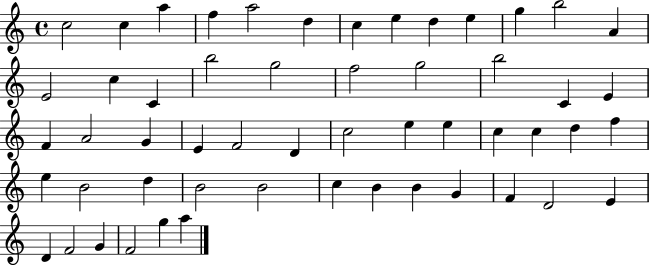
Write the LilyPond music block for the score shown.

{
  \clef treble
  \time 4/4
  \defaultTimeSignature
  \key c \major
  c''2 c''4 a''4 | f''4 a''2 d''4 | c''4 e''4 d''4 e''4 | g''4 b''2 a'4 | \break e'2 c''4 c'4 | b''2 g''2 | f''2 g''2 | b''2 c'4 e'4 | \break f'4 a'2 g'4 | e'4 f'2 d'4 | c''2 e''4 e''4 | c''4 c''4 d''4 f''4 | \break e''4 b'2 d''4 | b'2 b'2 | c''4 b'4 b'4 g'4 | f'4 d'2 e'4 | \break d'4 f'2 g'4 | f'2 g''4 a''4 | \bar "|."
}